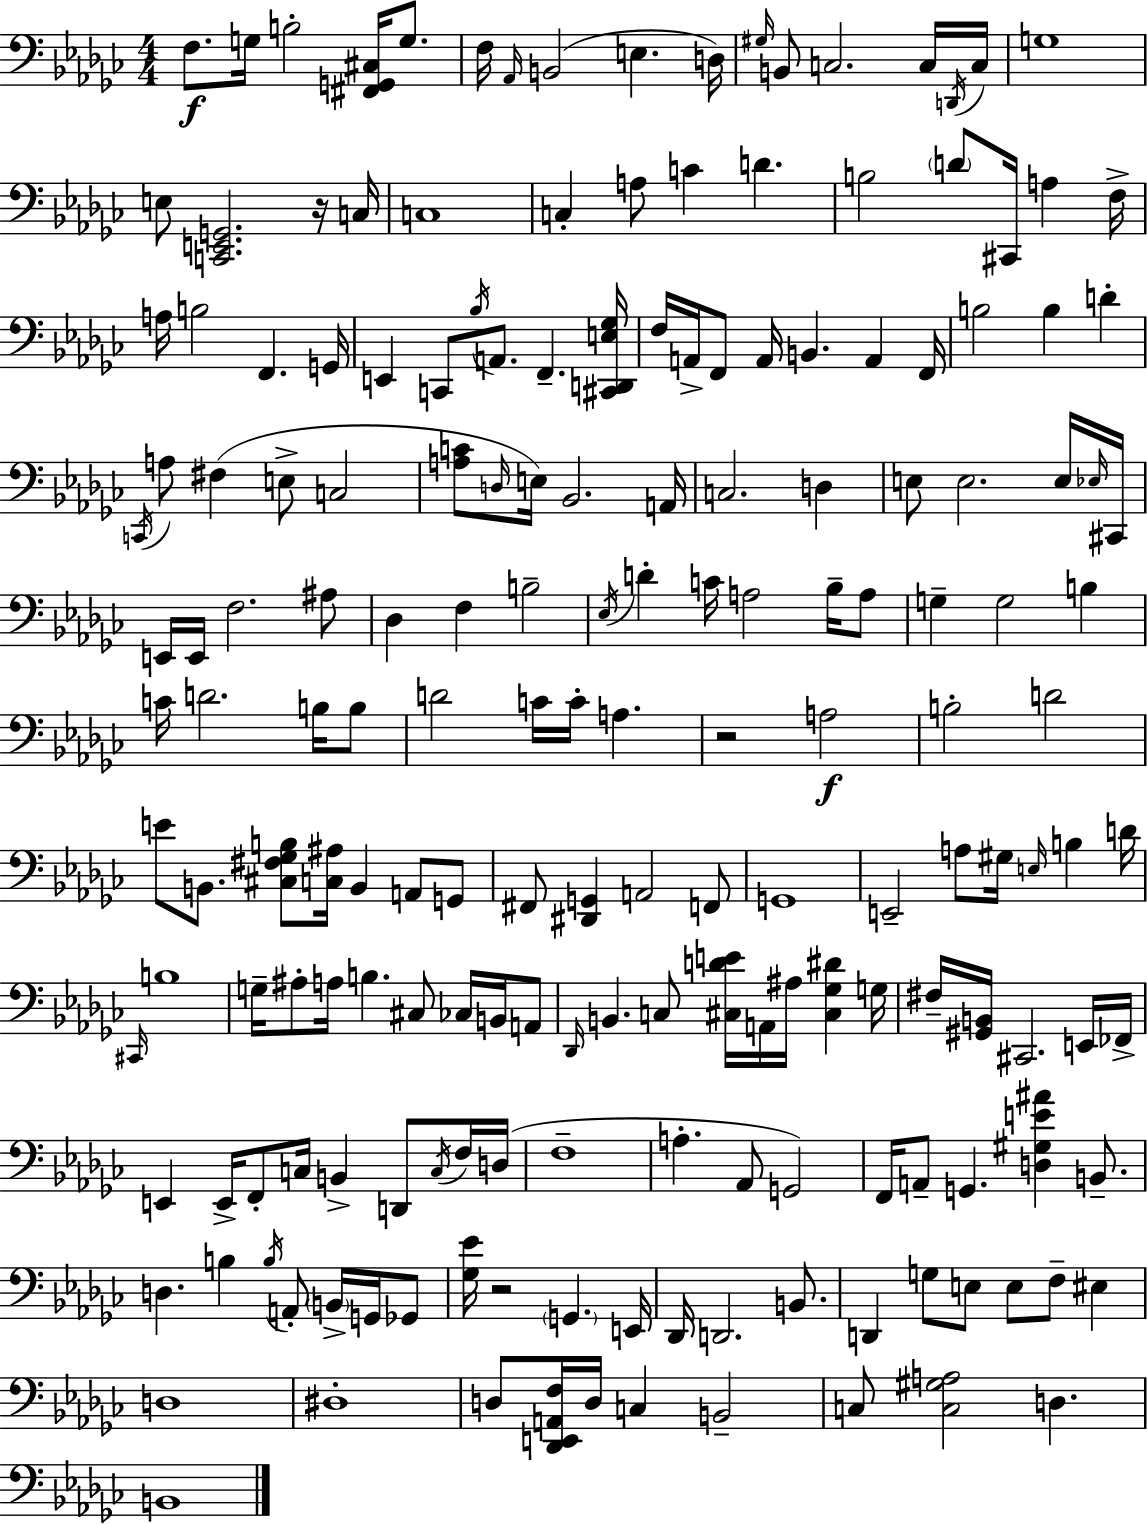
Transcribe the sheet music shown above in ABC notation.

X:1
T:
M:4/4
L:1/8
K:Ebm clef=bass
!f!F,3/2 =G,/2 .=B,4 [^F,,=G,,^C,]/2 =G,3/2 | F,/2 {A,,/2} (=B,,4 =E,3 =D,/2) | {^G,/2} =B,, =C,6 =C,/2 {/=D,,/2} =C,/2 | =G,8 |
=E, [=C,,=E,,=G,,]6 z/2 =C,/2 | =C,8 | .=C,2 =A, =C2 =D3 | =B,4 =D ^C,,/2 =A,2 !accent!F,/2 |
=A,/2 =B,4 F,,3 =G,,/2 | =E,,2 =C,, {/B,/2} =A,,3/2 !tenuto!F,,3 [^C,,=D,,=E,G,]/2 | F,/2 !accent!=A,,/2 F,, =A,,/2 =B,,3 =A,,2 F,,/2 | =B,4 =B,2 .=D2 |
{/=C,,/2} =A, (^F,2 !accent!=E, =C,4 | [=A,=C] {=D,/2} =E,/2) B,,6 =A,,/2 | =C,6 =D,2 | =E, =E,6 =E,/2 {_E,/2} ^C,,/2 |
=E,,/2 =E,,/2 F,6 ^A, | D,2 F,2 !tenuto!=B,4 | {/E,/2} .=D2 =C/2 =A,4 !tenuto!B,/2 =A, | !tenuto!=G,2 =G,4 =B,2 |
=C/2 =D6 =B,/2 =B, | =D4 =C/2 .=C/2 =A,3 | z4 !f!=A,4 | .=B,4 =D4 |
=E =B,,3/2 [^C,^F,G,=B,] [=C,^A,]/2 =B,,2 =A,, =G,, | ^F,, [^D,,=G,,]2 =A,,4 =F,, | =G,,8 | !tenuto!=E,,4 =A, ^G,/2 {=E,/2} =B,2 =D/2 |
{^C,,/2} =B,8 | !tenuto!=G,/2 .^A, =A,/2 =B,3 ^C, _C,/2 =B,,/2 =A,, | {D,,/2} =B,,3 =C, [^C,=D=E]/2 =A,,/2 ^A,/2 [^C,G,^D]2 =G,/2 | !tenuto!^F,/2 [^G,,=B,,]/2 ^C,,6 =E,,/2 !accent!_F,,/2 |
=E,,2 !accent!=E,,/2 .F,, =C,/2 !accent!=B,,2 =D,, {/=C,/2} F,/2 (=D,/2 | !tenuto!F,8 | .=A,3 _A,, =G,,4) | F,,/2 !tenuto!=A,, =G,,3 [=D,^G,=E^A]2 !tenuto!=B,,3/2 |
=D,3 =B,2 {/=B,/2} .=A,, !accent!=B,,/2 =G,,/2 _G,, | [G,E]/2 z4 =G,,3 =E,,/2 | D,,/2 =D,,6 =B,,3/2 | =D,,2 =G, =E, =E, !tenuto!F, ^E,2 |
=D,8 | .^D,8 | =D, [_D,,=E,,=A,,F,]/2 =D,/2 =C,2 !tenuto!=B,,4 | =C, [=C,^G,=A,]4 =D,3 |
=B,,8 |]